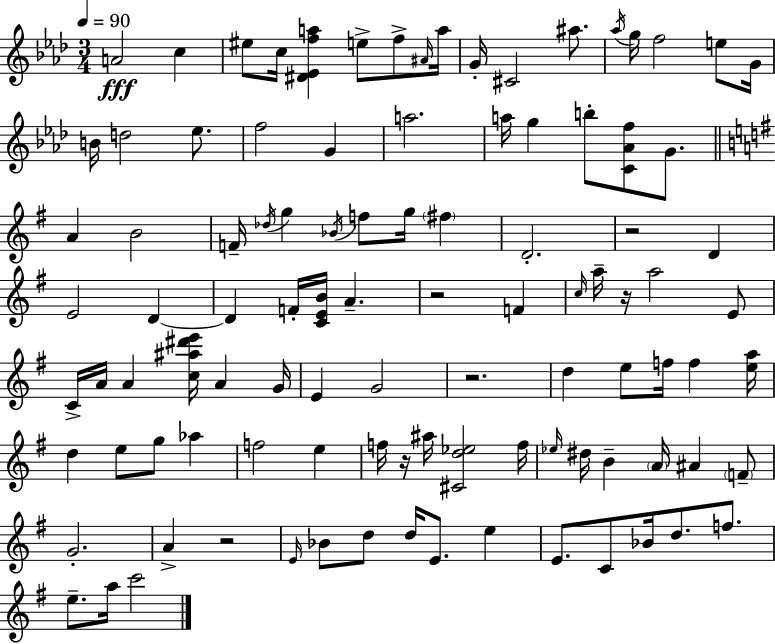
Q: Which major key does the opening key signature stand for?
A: Ab major